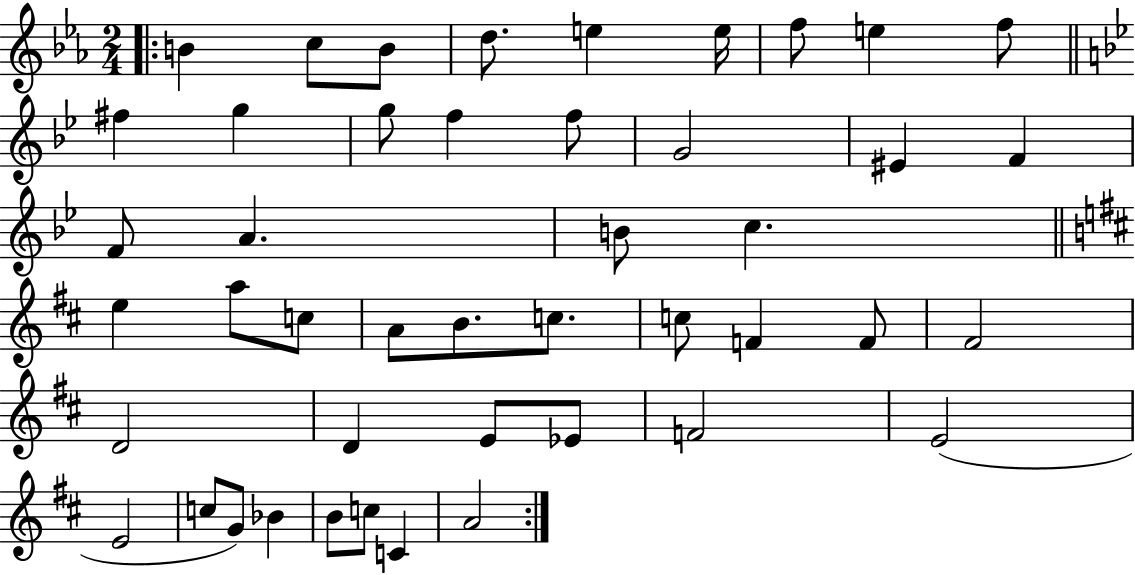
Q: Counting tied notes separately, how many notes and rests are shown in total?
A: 45